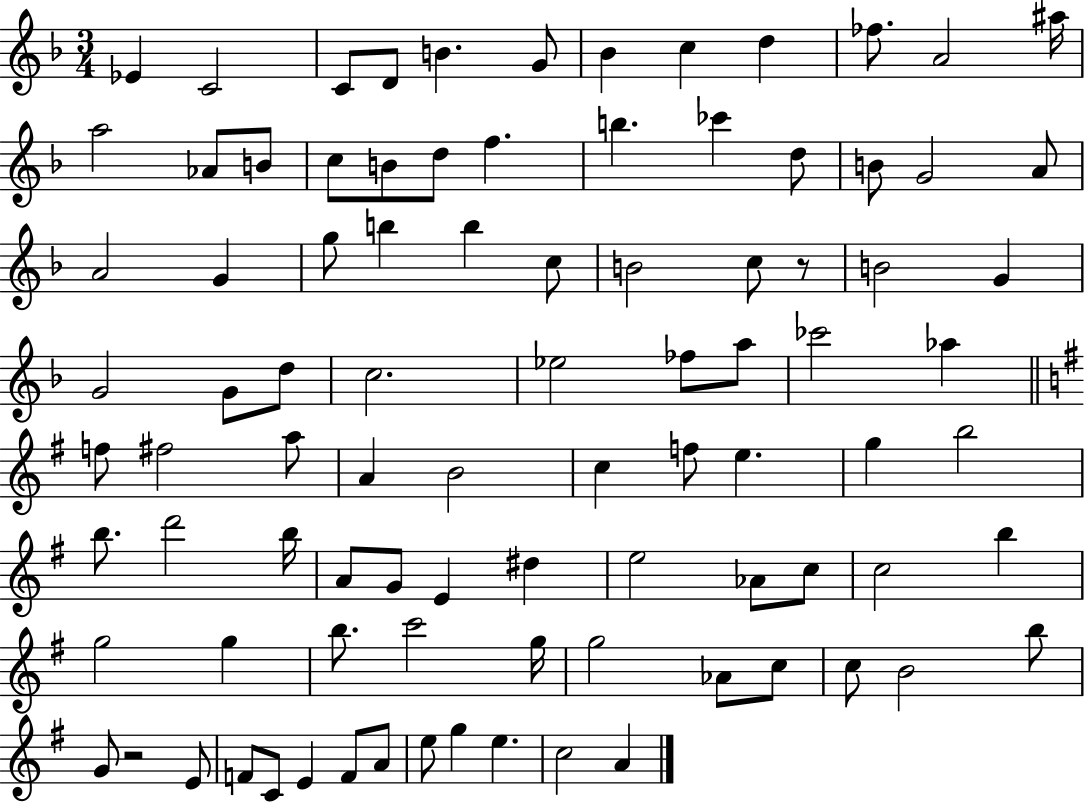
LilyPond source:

{
  \clef treble
  \numericTimeSignature
  \time 3/4
  \key f \major
  ees'4 c'2 | c'8 d'8 b'4. g'8 | bes'4 c''4 d''4 | fes''8. a'2 ais''16 | \break a''2 aes'8 b'8 | c''8 b'8 d''8 f''4. | b''4. ces'''4 d''8 | b'8 g'2 a'8 | \break a'2 g'4 | g''8 b''4 b''4 c''8 | b'2 c''8 r8 | b'2 g'4 | \break g'2 g'8 d''8 | c''2. | ees''2 fes''8 a''8 | ces'''2 aes''4 | \break \bar "||" \break \key g \major f''8 fis''2 a''8 | a'4 b'2 | c''4 f''8 e''4. | g''4 b''2 | \break b''8. d'''2 b''16 | a'8 g'8 e'4 dis''4 | e''2 aes'8 c''8 | c''2 b''4 | \break g''2 g''4 | b''8. c'''2 g''16 | g''2 aes'8 c''8 | c''8 b'2 b''8 | \break g'8 r2 e'8 | f'8 c'8 e'4 f'8 a'8 | e''8 g''4 e''4. | c''2 a'4 | \break \bar "|."
}